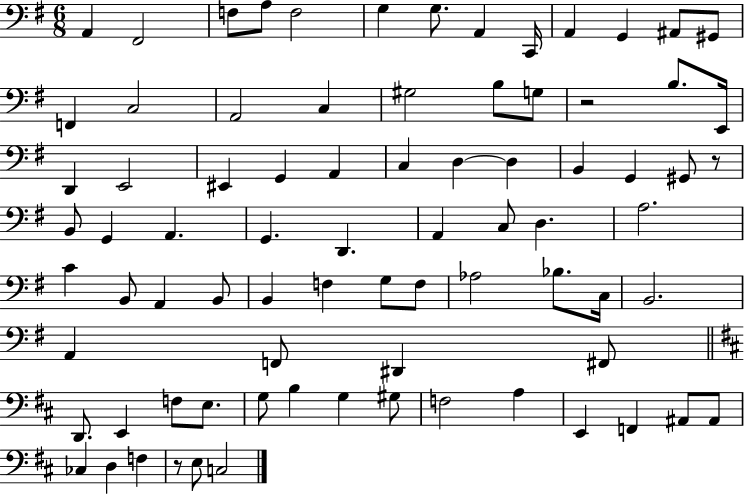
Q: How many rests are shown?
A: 3